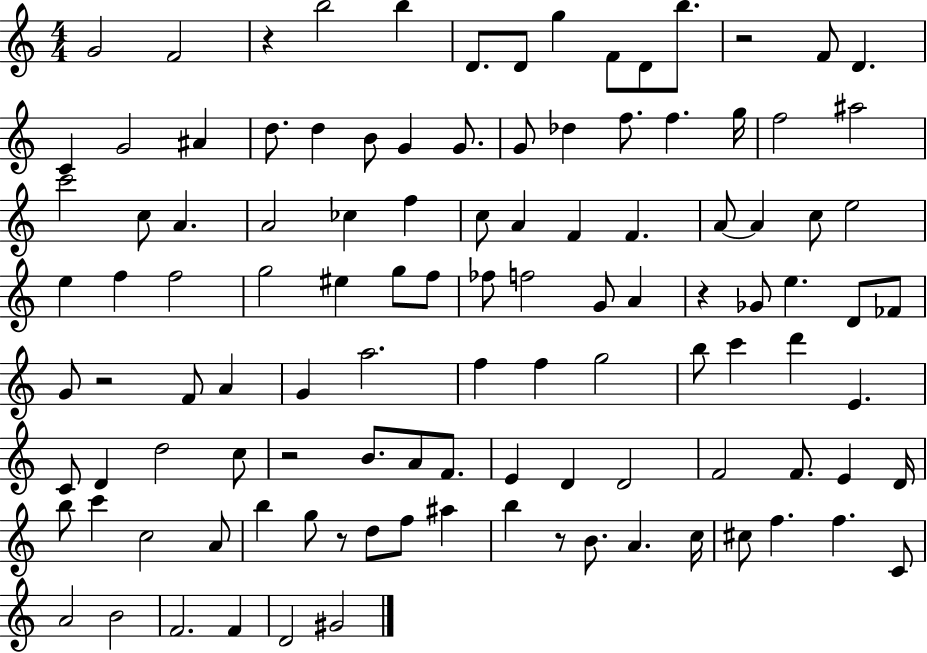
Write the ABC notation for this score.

X:1
T:
M:4/4
L:1/8
K:C
G4 F4 | z2 b4 b2 | D3/2 D g2 F D b3/2 | z4 F D3 |
C2 G4 ^A2 | d3/2 d2 B G2 G3/2 | G _d2 f3/2 f3 g/2 | f4 ^a4 |
c'4 c A3 | A4 _c2 f2 | c A2 F2 F3 | A- A2 c e4 |
e2 f2 f4 | g4 ^e2 g f | _f =f4 G A2 | z2 _G e3 D _F |
G z4 F A2 | G2 a6 | f2 f2 g4 | b c'2 d'2 E3 |
C D2 d4 c | z4 B3/2 A F3/2 | E2 D2 D4 | F4 F3/2 E2 D/2 |
b c'2 c4 A | b2 g z d f ^a2 | b2 z B3/2 A3 c/2 | ^c f3 f3 =C |
A4 B4 | F6 F2 | D4 ^G4 |]